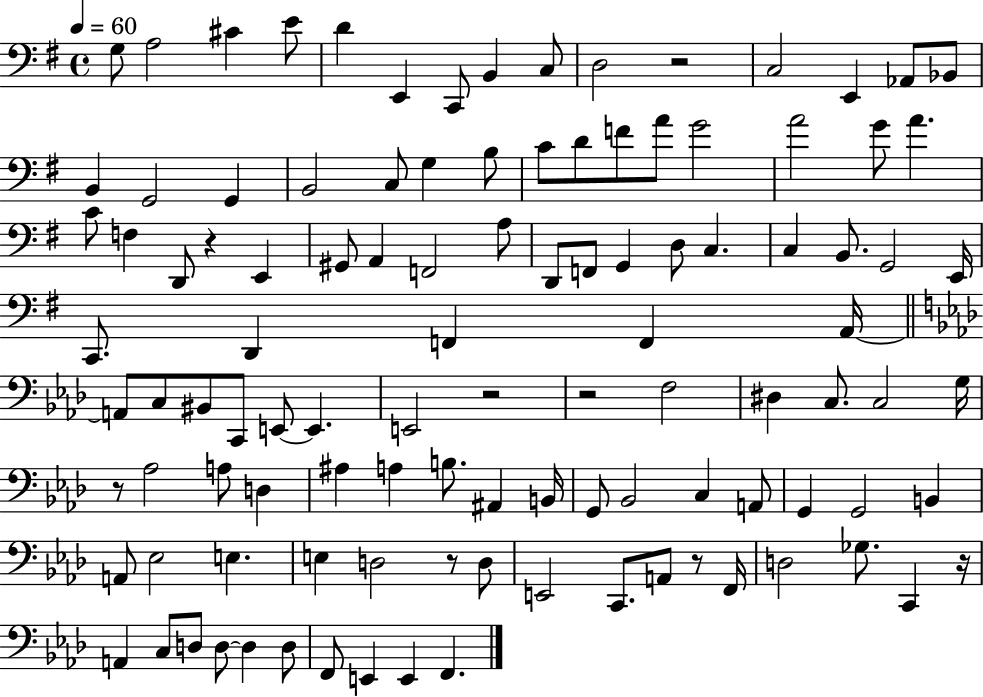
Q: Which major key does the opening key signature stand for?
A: G major